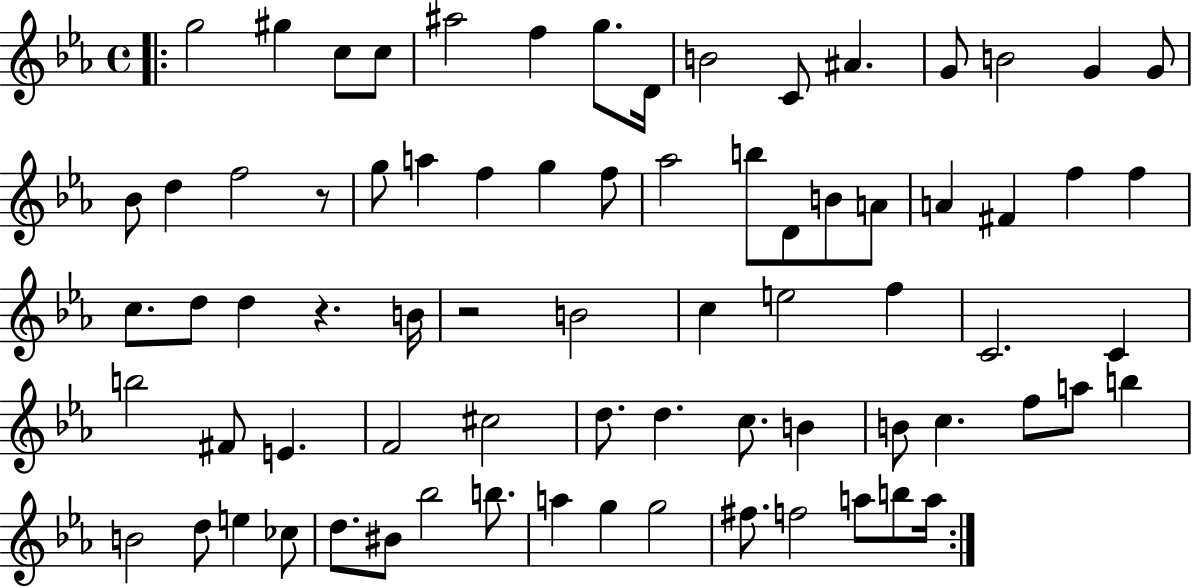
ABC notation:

X:1
T:
M:C
L:1/8
K:Eb
|: g4 ^g2 c c | ^a4 f2 g3/2 D/2 | =B4 C ^A3 | G =B4 G2 G |
B d2 f4 z | g =a2 f2 g2 f | a4 =b D =B =A | =A2 ^F2 =f2 =f2 |
c3/2 d d2 z3 =B/2 | z4 =B4 | c2 =e4 f2 | C6 C2 |
=b4 ^F =E3 | F4 ^c4 | d3/2 d3 c3/2 =B2 | =B c3 f =a =b2 |
=B4 d =e2 _c | d3/2 ^B _b4 =b3/2 | =a2 g2 g4 | ^f3/2 =f4 =a =b =a/2 :|